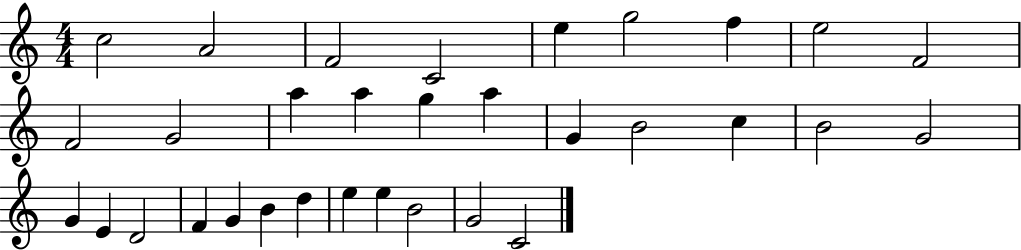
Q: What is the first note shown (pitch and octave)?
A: C5